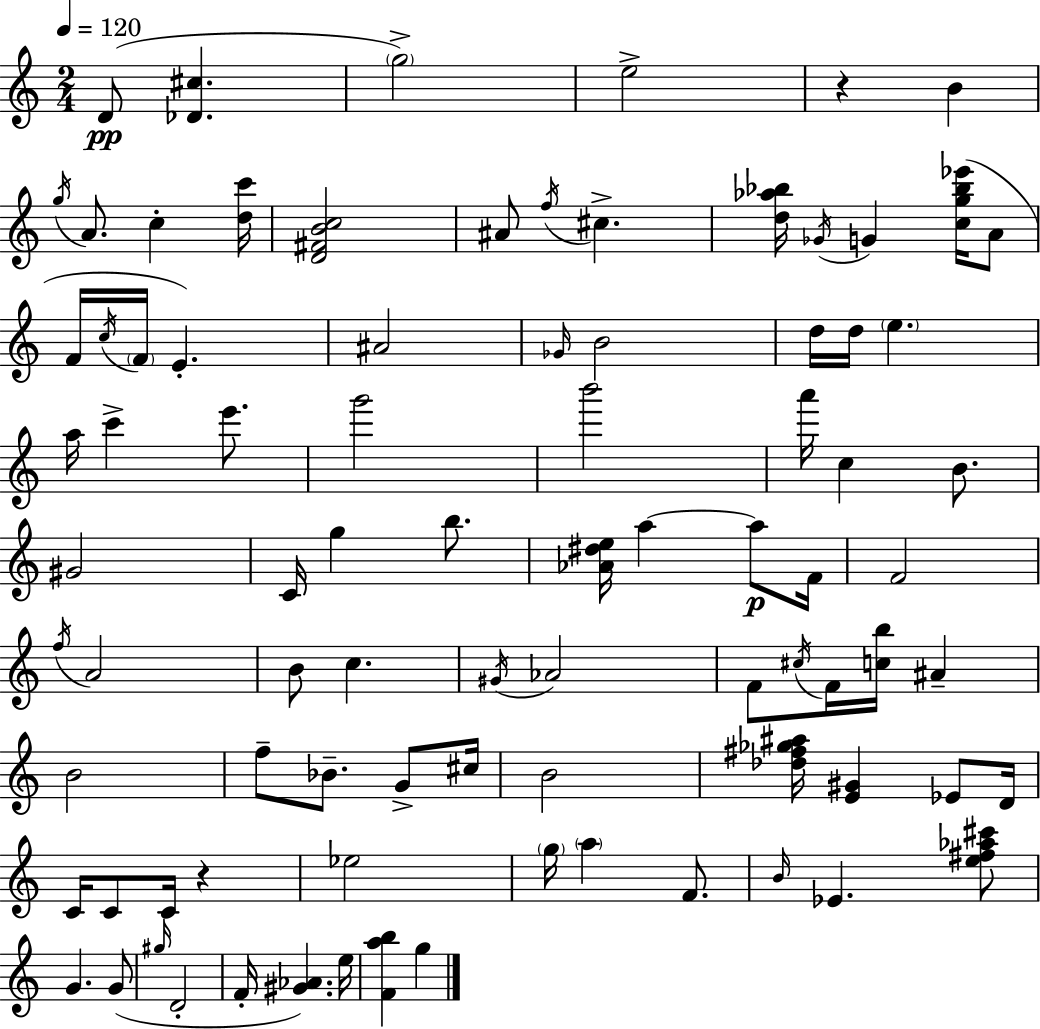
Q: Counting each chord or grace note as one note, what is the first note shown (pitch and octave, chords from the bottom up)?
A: D4